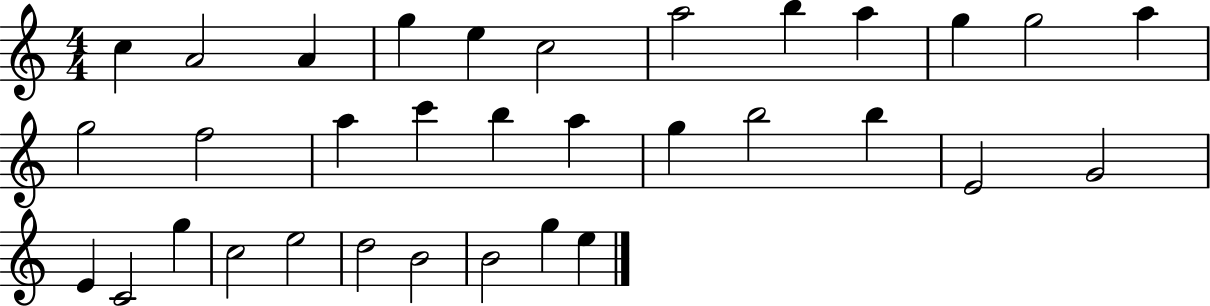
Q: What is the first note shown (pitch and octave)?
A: C5